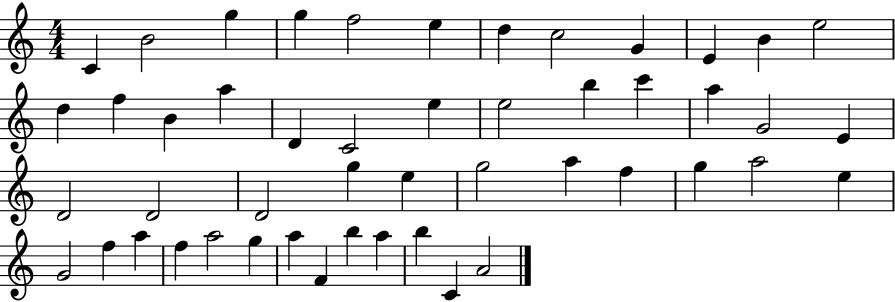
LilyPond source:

{
  \clef treble
  \numericTimeSignature
  \time 4/4
  \key c \major
  c'4 b'2 g''4 | g''4 f''2 e''4 | d''4 c''2 g'4 | e'4 b'4 e''2 | \break d''4 f''4 b'4 a''4 | d'4 c'2 e''4 | e''2 b''4 c'''4 | a''4 g'2 e'4 | \break d'2 d'2 | d'2 g''4 e''4 | g''2 a''4 f''4 | g''4 a''2 e''4 | \break g'2 f''4 a''4 | f''4 a''2 g''4 | a''4 f'4 b''4 a''4 | b''4 c'4 a'2 | \break \bar "|."
}